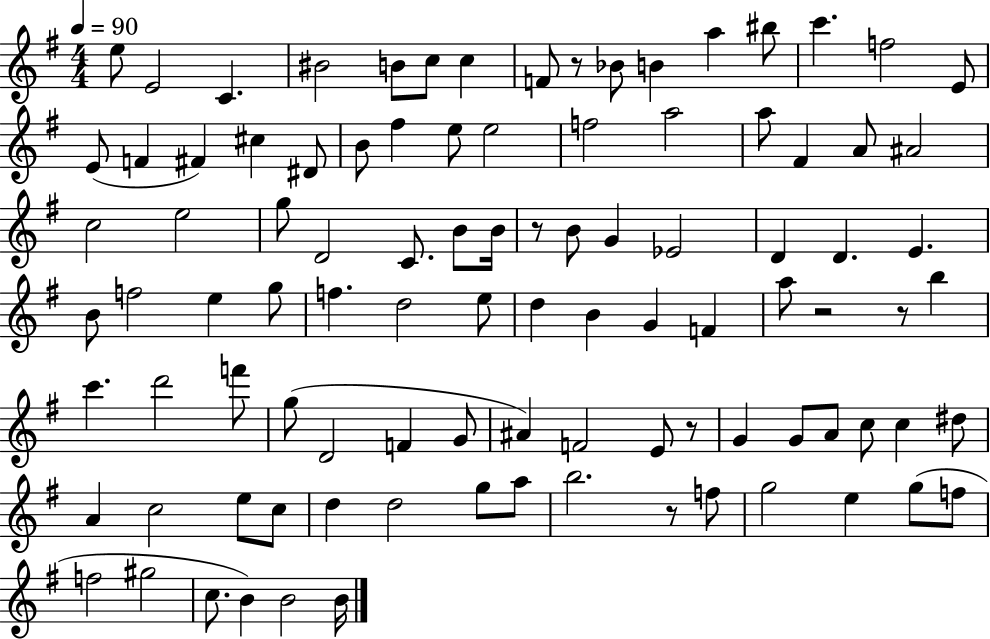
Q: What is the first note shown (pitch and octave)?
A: E5